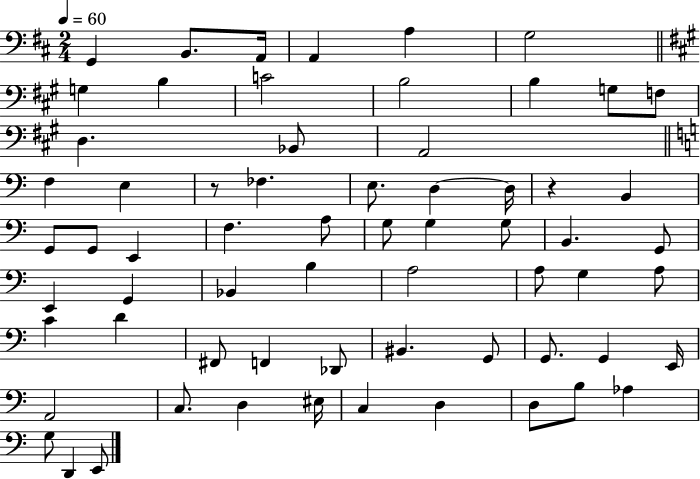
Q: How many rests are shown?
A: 2